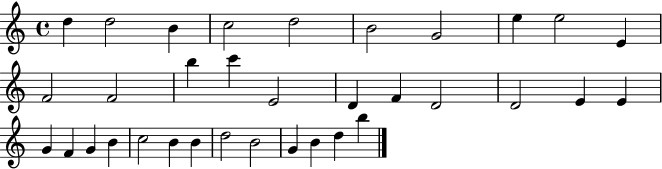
X:1
T:
M:C
L:1/8
K:C
d2 d4 B2 | c4 d4 | B4 G4 | e2 e4 E2 |
F4 F4 | b2 c'2 E4 | D2 F2 D4 | D4 E2 E2 |
G2 F2 G2 B2 | c4 B2 B2 | d4 B4 | G2 B2 d2 b2 |]